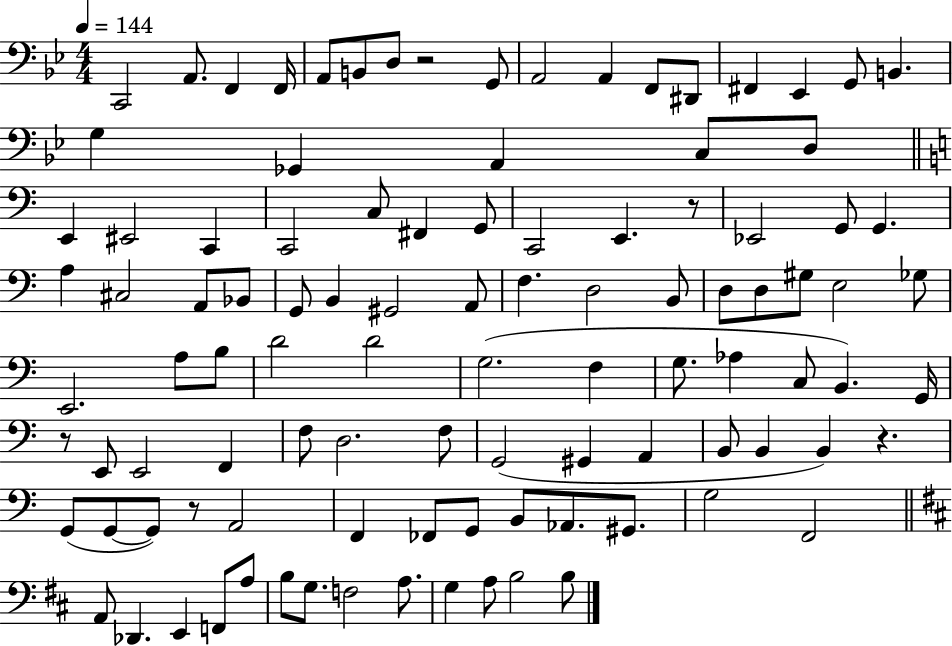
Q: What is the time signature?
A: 4/4